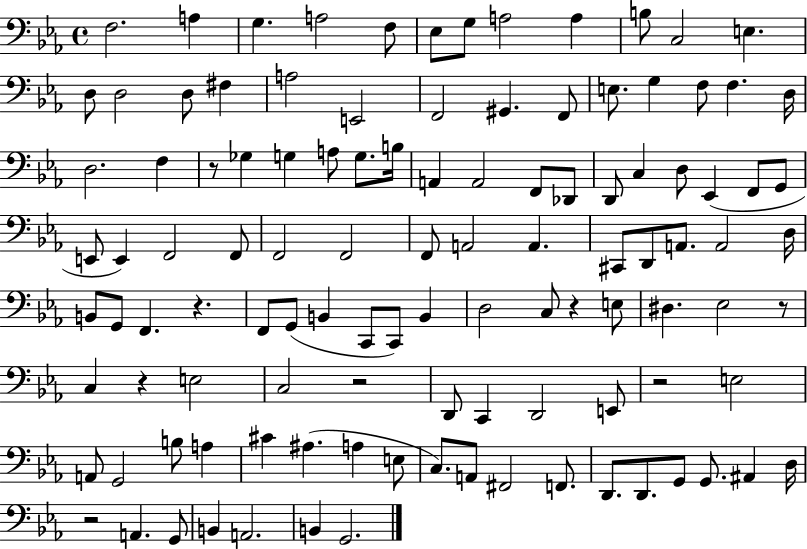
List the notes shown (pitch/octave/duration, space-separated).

F3/h. A3/q G3/q. A3/h F3/e Eb3/e G3/e A3/h A3/q B3/e C3/h E3/q. D3/e D3/h D3/e F#3/q A3/h E2/h F2/h G#2/q. F2/e E3/e. G3/q F3/e F3/q. D3/s D3/h. F3/q R/e Gb3/q G3/q A3/e G3/e. B3/s A2/q A2/h F2/e Db2/e D2/e C3/q D3/e Eb2/q F2/e G2/e E2/e E2/q F2/h F2/e F2/h F2/h F2/e A2/h A2/q. C#2/e D2/e A2/e. A2/h D3/s B2/e G2/e F2/q. R/q. F2/e G2/e B2/q C2/e C2/e B2/q D3/h C3/e R/q E3/e D#3/q. Eb3/h R/e C3/q R/q E3/h C3/h R/h D2/e C2/q D2/h E2/e R/h E3/h A2/e G2/h B3/e A3/q C#4/q A#3/q. A3/q E3/e C3/e. A2/e F#2/h F2/e. D2/e. D2/e. G2/e G2/e. A#2/q D3/s R/h A2/q. G2/e B2/q A2/h. B2/q G2/h.